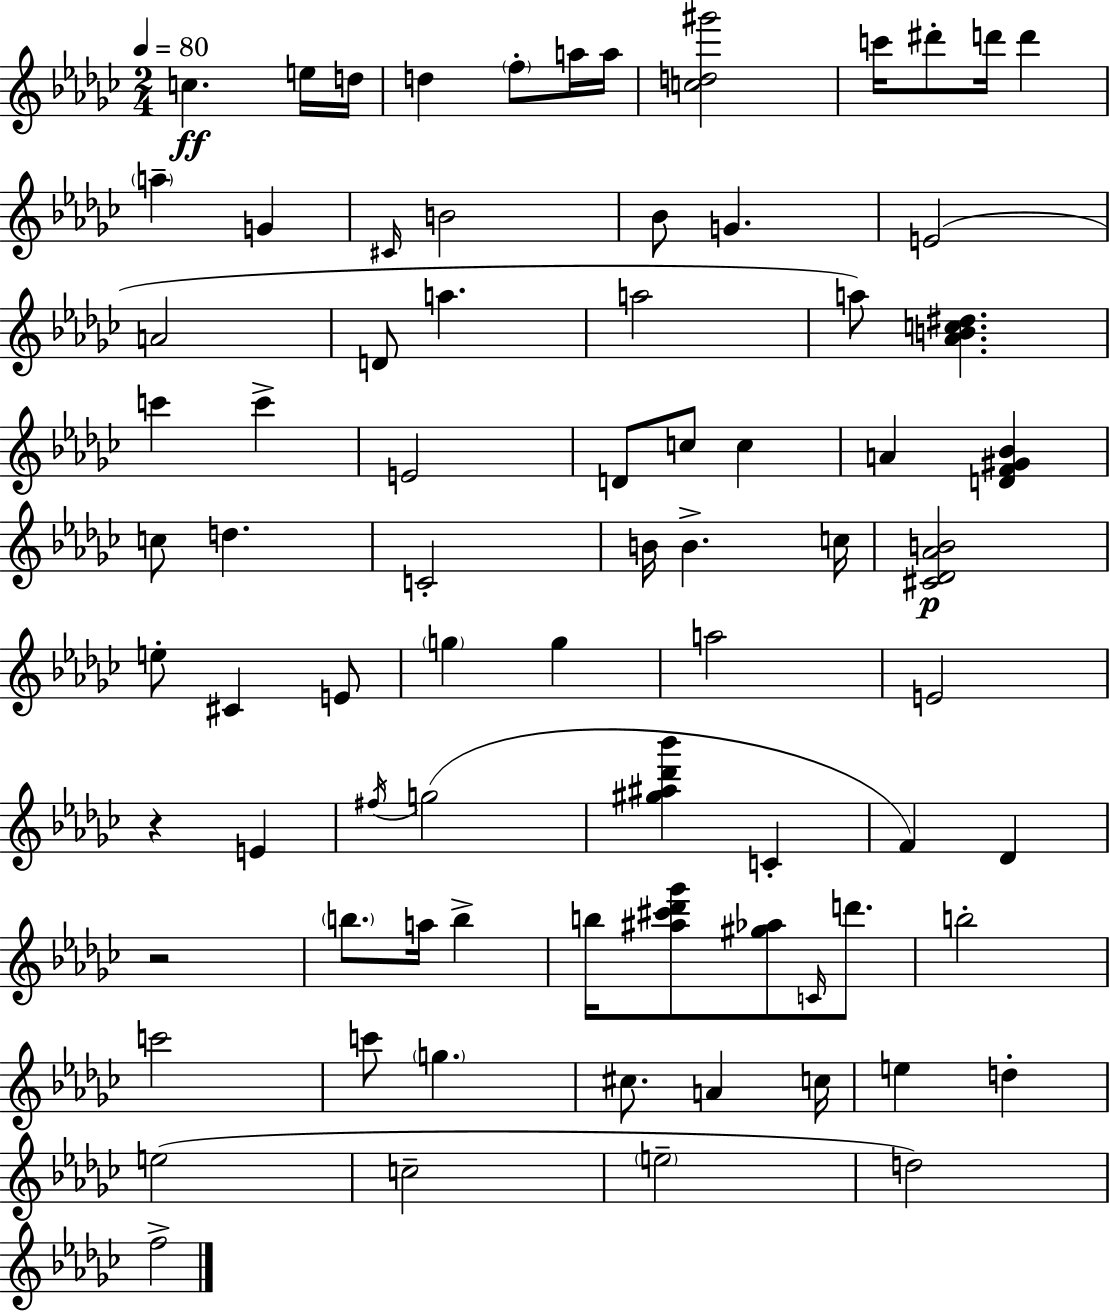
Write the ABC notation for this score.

X:1
T:
M:2/4
L:1/8
Q:1/4=80
K:Ebm
!ff!=c3 =e/2 =d/2 | =d2 .f =a/2 =a/2 | [=c=d^g']4 | =c'/2 .^d' =d'/2 =d'2 |
!tenuto!=a2 =G2 | {^C/2} =B4 | B =G3 | (=E4 |
=A4 | =D =a3 | =a4 | =a) [_A=B=c^d]3 |
=c'2 !accent!=c'2 | =E4 | =D =c =c2 | =A2 [=DF^GB]2 |
=c =d3 | .=C4 | =B/2 !accent!=B3 =c/2 | !p![^CDA=B]4 |
.=e ^C2 =E | =g2 =g2 | =a4 | =E4 |
z2 =E2 | {/^f/2} (=g4 | [^g^ad'b']2 .=C2 | F2) D2 |
z4 | =b3/2 =a/2 !accent!=b2 | =b/2 [^a^c'd'g'] [^g_a] {=C/2} =d'3/2 | .=b4 |
=c'4 | =c' =g3 | ^c3/2 =A2 =c/2 | =e2 .=d2 |
(=e4 | !tenuto!=c4 | !tenuto!=e4 | =d4) |
!accent!f4 |]